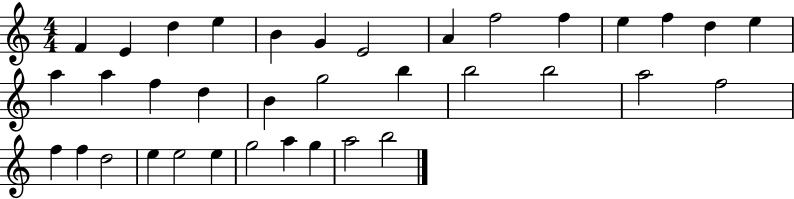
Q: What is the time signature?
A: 4/4